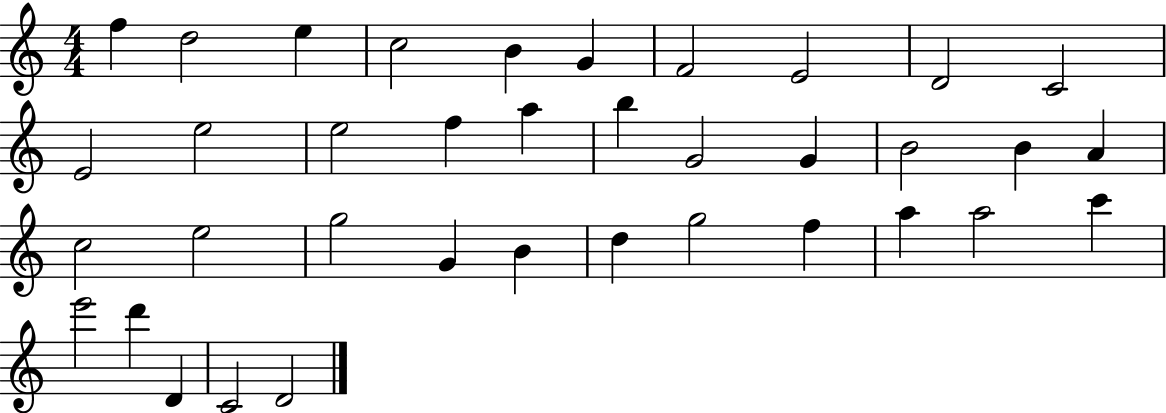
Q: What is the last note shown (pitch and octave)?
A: D4